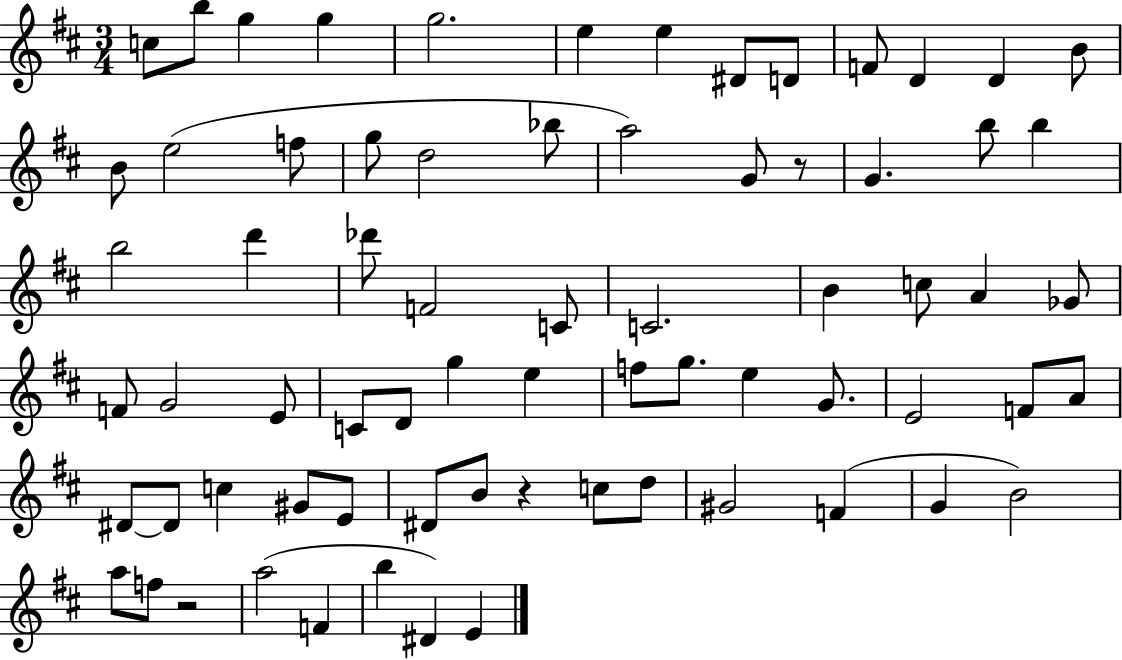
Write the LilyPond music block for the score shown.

{
  \clef treble
  \numericTimeSignature
  \time 3/4
  \key d \major
  c''8 b''8 g''4 g''4 | g''2. | e''4 e''4 dis'8 d'8 | f'8 d'4 d'4 b'8 | \break b'8 e''2( f''8 | g''8 d''2 bes''8 | a''2) g'8 r8 | g'4. b''8 b''4 | \break b''2 d'''4 | des'''8 f'2 c'8 | c'2. | b'4 c''8 a'4 ges'8 | \break f'8 g'2 e'8 | c'8 d'8 g''4 e''4 | f''8 g''8. e''4 g'8. | e'2 f'8 a'8 | \break dis'8~ dis'8 c''4 gis'8 e'8 | dis'8 b'8 r4 c''8 d''8 | gis'2 f'4( | g'4 b'2) | \break a''8 f''8 r2 | a''2( f'4 | b''4 dis'4) e'4 | \bar "|."
}